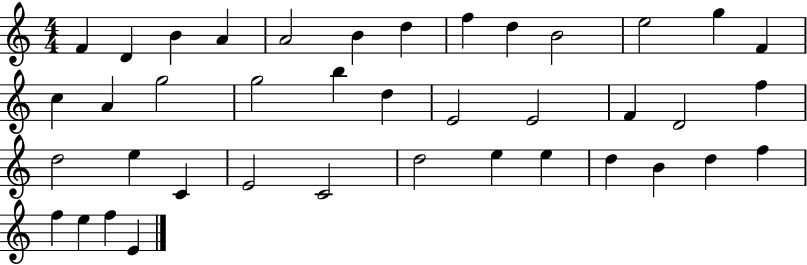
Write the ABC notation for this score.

X:1
T:
M:4/4
L:1/8
K:C
F2 D2 B2 A2 | A4 B2 d2 | f2 d2 B4 | e4 g2 F2 |
c2 A2 g4 | g4 b2 d2 | E4 E4 | F2 D4 f2 |
d4 e2 C2 | E4 C4 | d4 e2 e2 | d2 B2 d2 f2 |
f2 e2 f2 E2 |]